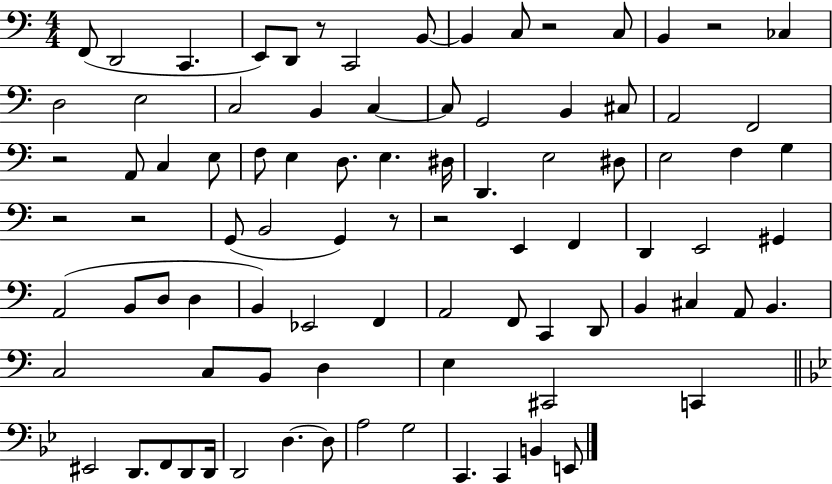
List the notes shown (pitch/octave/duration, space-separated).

F2/e D2/h C2/q. E2/e D2/e R/e C2/h B2/e B2/q C3/e R/h C3/e B2/q R/h Cb3/q D3/h E3/h C3/h B2/q C3/q C3/e G2/h B2/q C#3/e A2/h F2/h R/h A2/e C3/q E3/e F3/e E3/q D3/e. E3/q. D#3/s D2/q. E3/h D#3/e E3/h F3/q G3/q R/h R/h G2/e B2/h G2/q R/e R/h E2/q F2/q D2/q E2/h G#2/q A2/h B2/e D3/e D3/q B2/q Eb2/h F2/q A2/h F2/e C2/q D2/e B2/q C#3/q A2/e B2/q. C3/h C3/e B2/e D3/q E3/q C#2/h C2/q E#2/h D2/e. F2/e D2/e D2/s D2/h D3/q. D3/e A3/h G3/h C2/q. C2/q B2/q E2/e